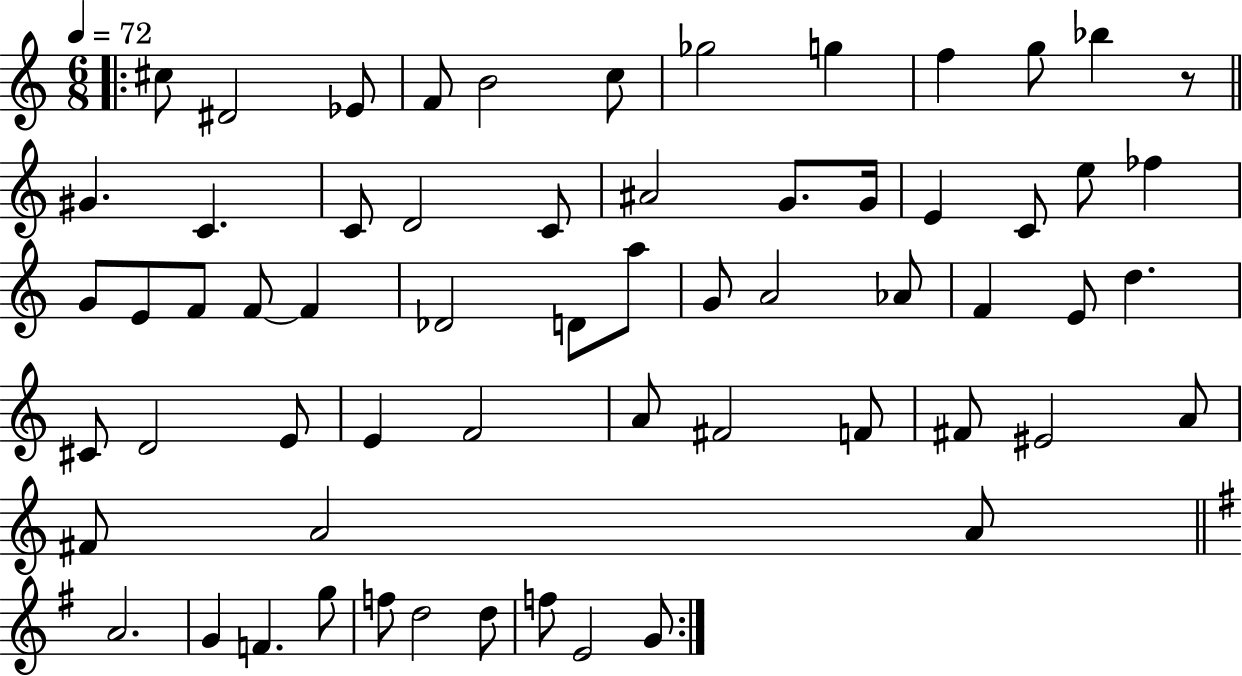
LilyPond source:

{
  \clef treble
  \numericTimeSignature
  \time 6/8
  \key c \major
  \tempo 4 = 72
  \repeat volta 2 { \bar ".|:" cis''8 dis'2 ees'8 | f'8 b'2 c''8 | ges''2 g''4 | f''4 g''8 bes''4 r8 | \break \bar "||" \break \key c \major gis'4. c'4. | c'8 d'2 c'8 | ais'2 g'8. g'16 | e'4 c'8 e''8 fes''4 | \break g'8 e'8 f'8 f'8~ f'4 | des'2 d'8 a''8 | g'8 a'2 aes'8 | f'4 e'8 d''4. | \break cis'8 d'2 e'8 | e'4 f'2 | a'8 fis'2 f'8 | fis'8 eis'2 a'8 | \break fis'8 a'2 a'8 | \bar "||" \break \key g \major a'2. | g'4 f'4. g''8 | f''8 d''2 d''8 | f''8 e'2 g'8 | \break }
}